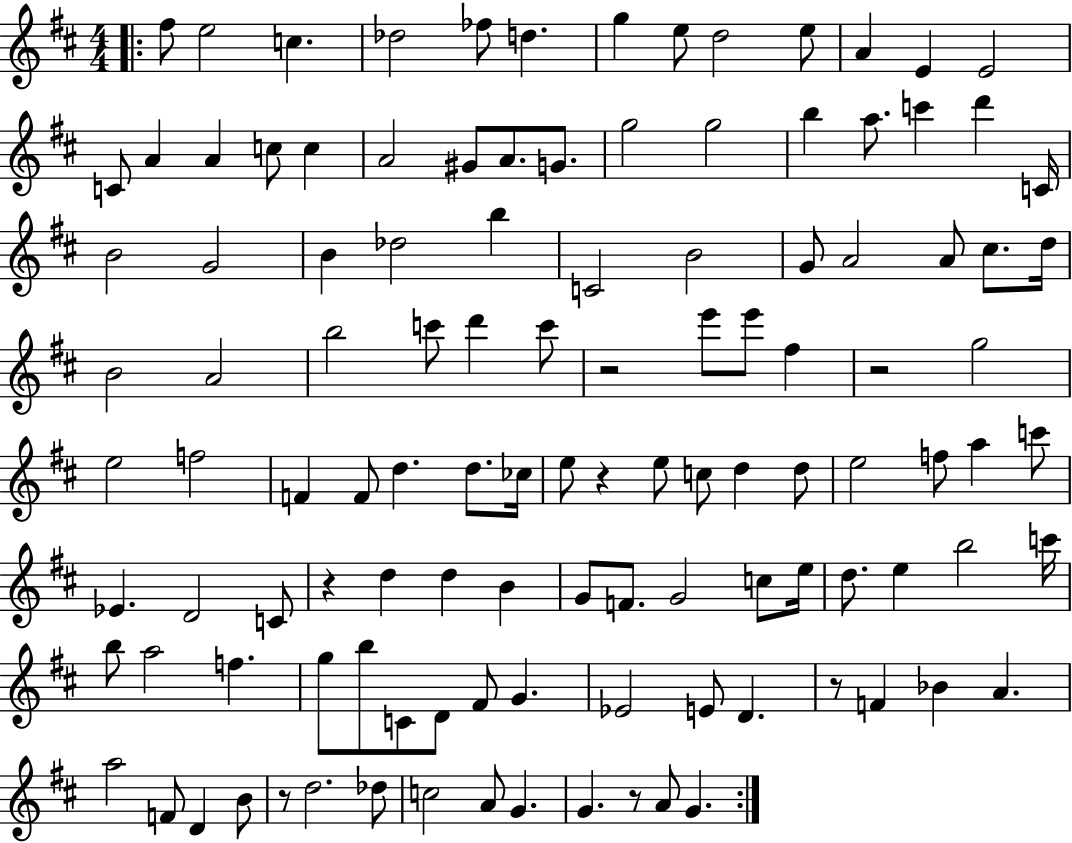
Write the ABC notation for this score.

X:1
T:
M:4/4
L:1/8
K:D
|: f e4 =c3 | _d4 _f =d3 | g2 e d4 e | A2 E2 E4 |
=C A2 A2 =c =c2 | A4 ^G A3/2 =G3/2 | g4 g4 | b2 a3/2 =c'2 d'2 =C/2 |
B4 G4 | B2 _d4 b2 | =C4 B4 | G A4 A c3/2 d/2 |
B4 A4 | b4 =c' d'2 =c' | z4 e' e' f2 | z4 g4 |
e4 =f4 | =F2 =F d3 d3/2 _c/2 | e z2 e =c d2 d | e4 =f a2 =c' |
_E3 D4 =C | z2 d2 d2 B2 | G =F3/2 G4 =c e/2 | d3/2 e2 b4 =c'/2 |
b a4 =f3 | g b =C D F G3 | _E4 =E D3 | z =F2 _B2 A3 |
a4 =F D2 B | z d6 _d | =c4 A G3 | G3 z A G3 :|